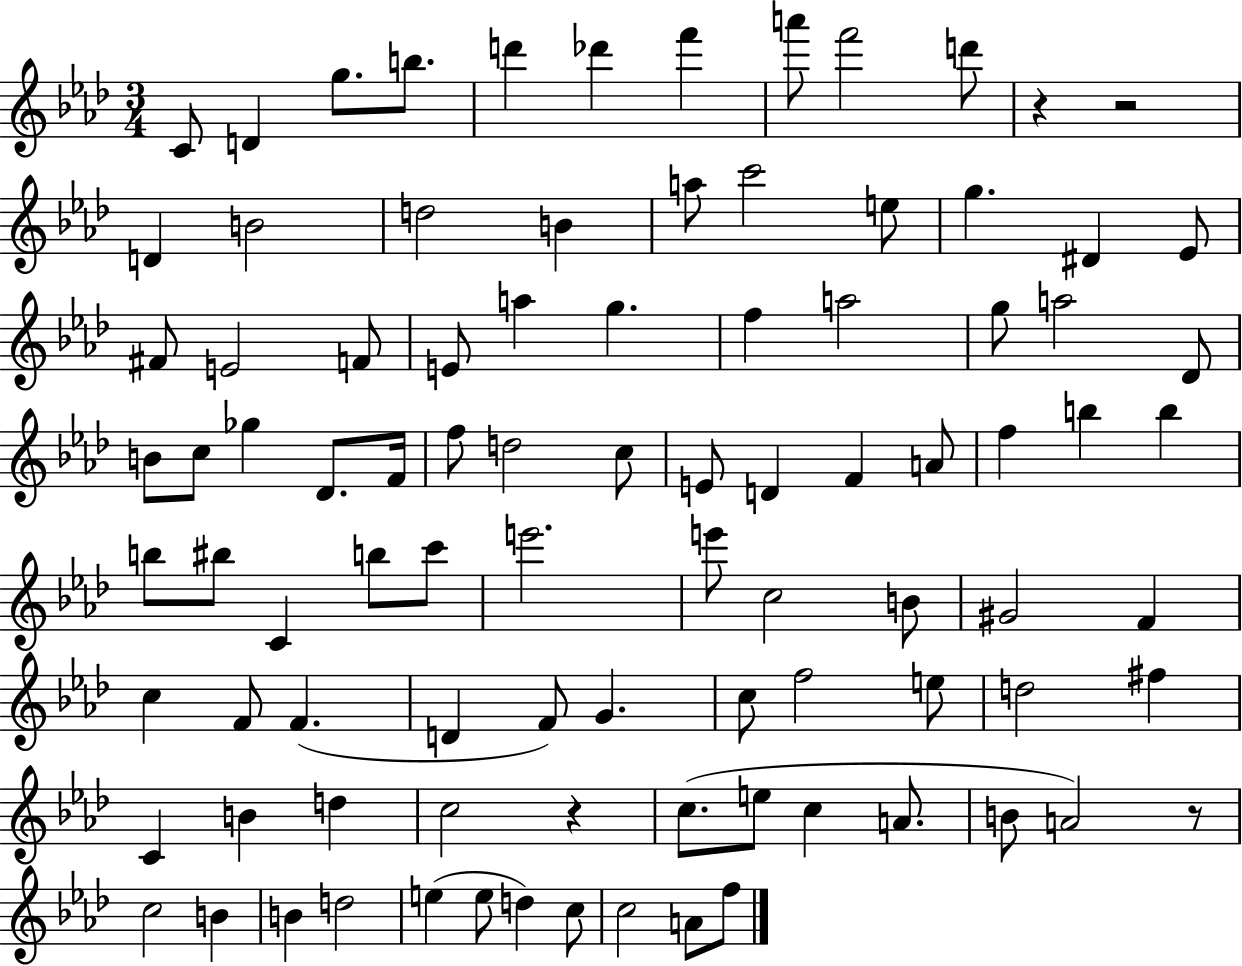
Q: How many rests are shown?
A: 4